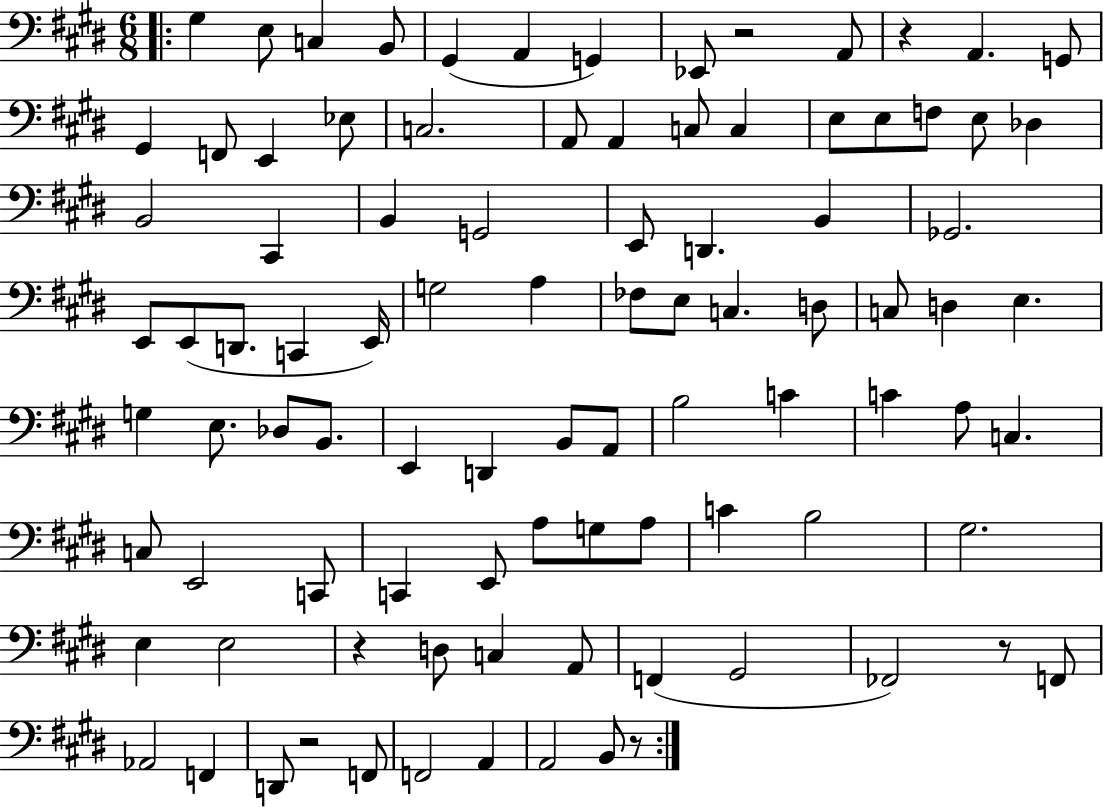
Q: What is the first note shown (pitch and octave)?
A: G#3